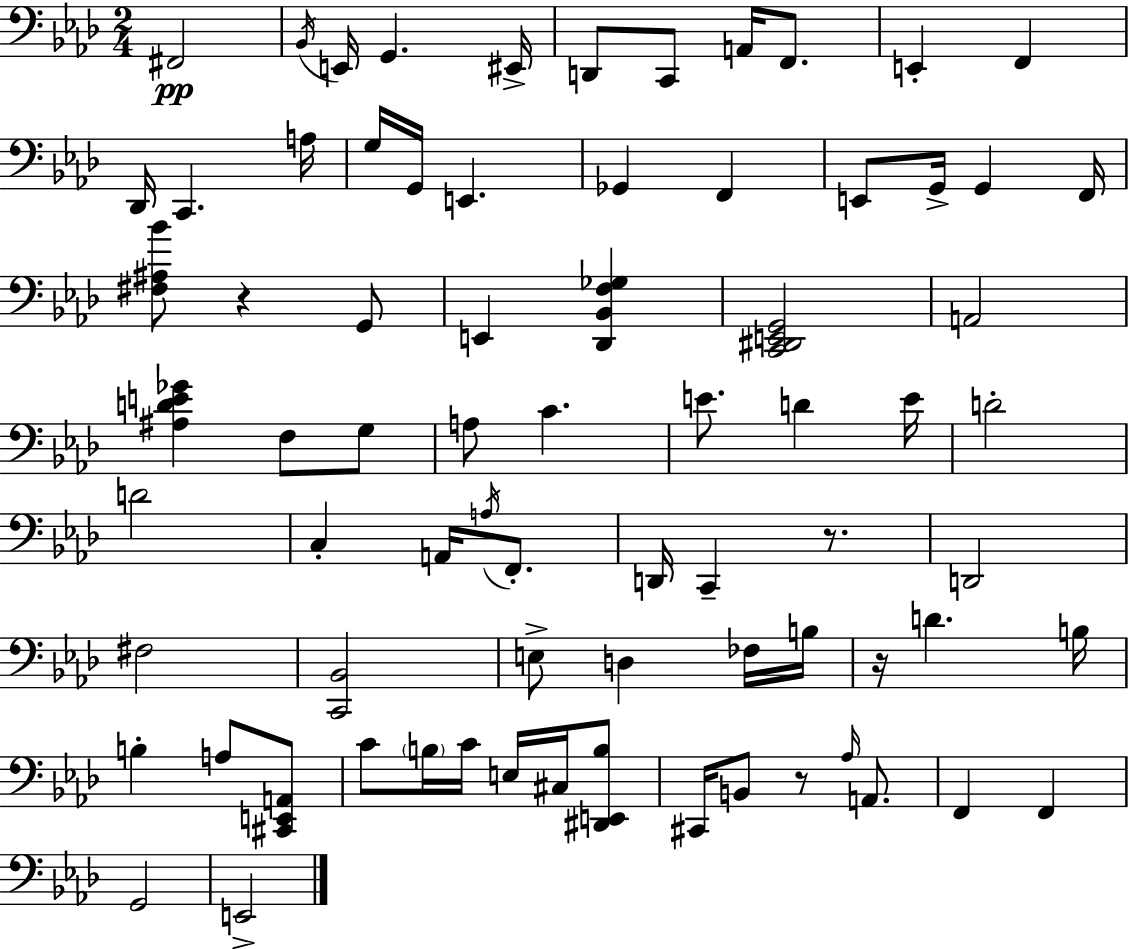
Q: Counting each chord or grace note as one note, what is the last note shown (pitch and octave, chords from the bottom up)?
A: E2